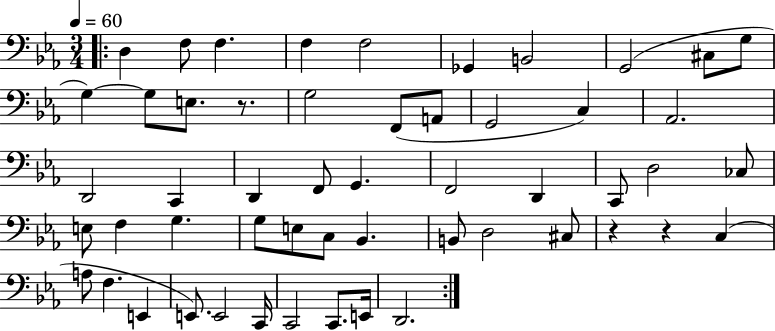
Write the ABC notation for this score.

X:1
T:
M:3/4
L:1/8
Q:1/4=60
K:Eb clef=bass
|: D,2 F, F,3 | F,2 F,4 | _G,,2 =B,,4 | (G,,4 ^C, G, |
G,2-) G, =E,3/2 z3/2 | G,4 (F,, =A,, | G,,4 C,2) | A,,6 |
D,,4 C,,2 | D,,2 F,, G,,3 | F,,4 D,,2 | C,, D,4 _C, |
=E, F,2 G,3 | G, =E, C, B,,3 | =B,, D,4 ^C, | z2 z2 (C,2 |
=A, F,3 =E,,2 | =E,,3/2) =E,,4 C,,/2 | C,,4 C,,3/2 =E,,/2 | D,,6 :|